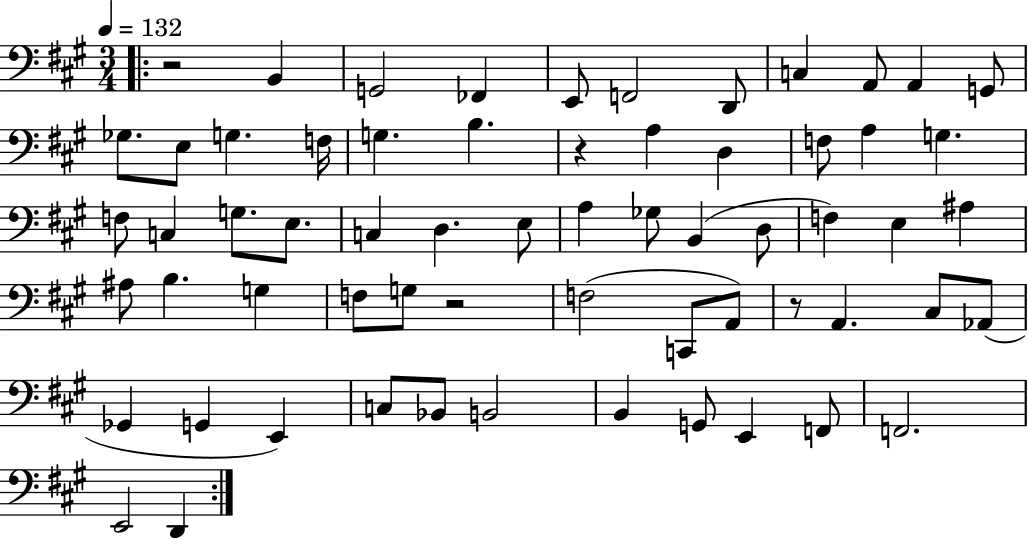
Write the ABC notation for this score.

X:1
T:
M:3/4
L:1/8
Q:1/4=132
K:A clef=bass
|: z4 B,,2 | =G,,4 _F,,2 | E,, =F,,4 D,, | =C,2 A,, A,,2 =G,, |
_G,3/2 E, =G,3 =F,/2 | =G,3 B,3 | z2 A,2 D,2 | =F, A,2 =G,3 |
=F, =C,2 =G,3/2 E,3/2 | =C,2 D,3 E, | A,2 _G, (B,,2 D, | =F,2) E,2 ^A,2 |
^A, B,3 =G,2 | =F, =G, z4 | (=F,4 =C,, A,,) | z A,,3 C, (_A,, |
_G,,2 =G,,2 E,,2) | =C, _B,, =B,,4 | B,,2 =G,, E,,2 =F,, | =F,,6 |
E,,4 D,,2 :|